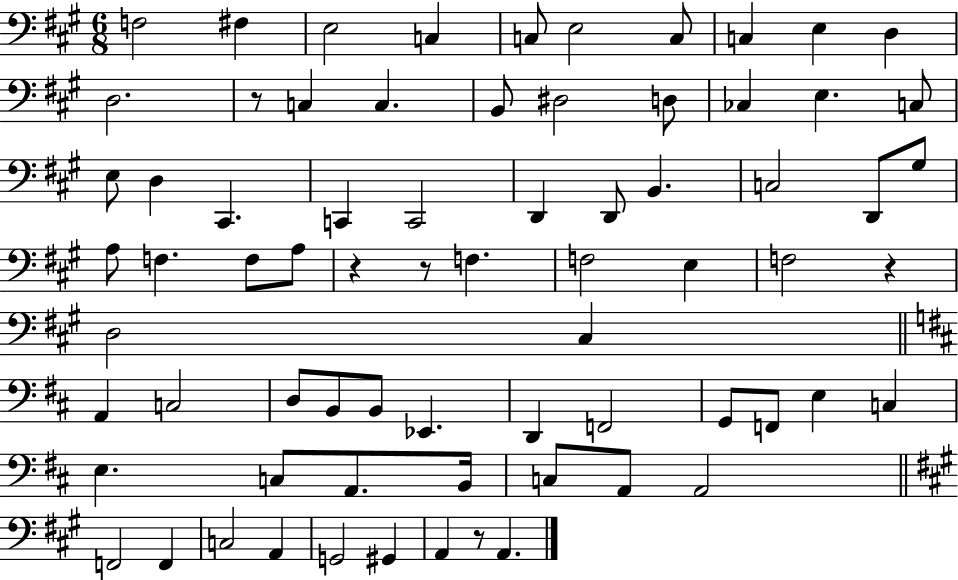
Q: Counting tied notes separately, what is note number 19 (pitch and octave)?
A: C3